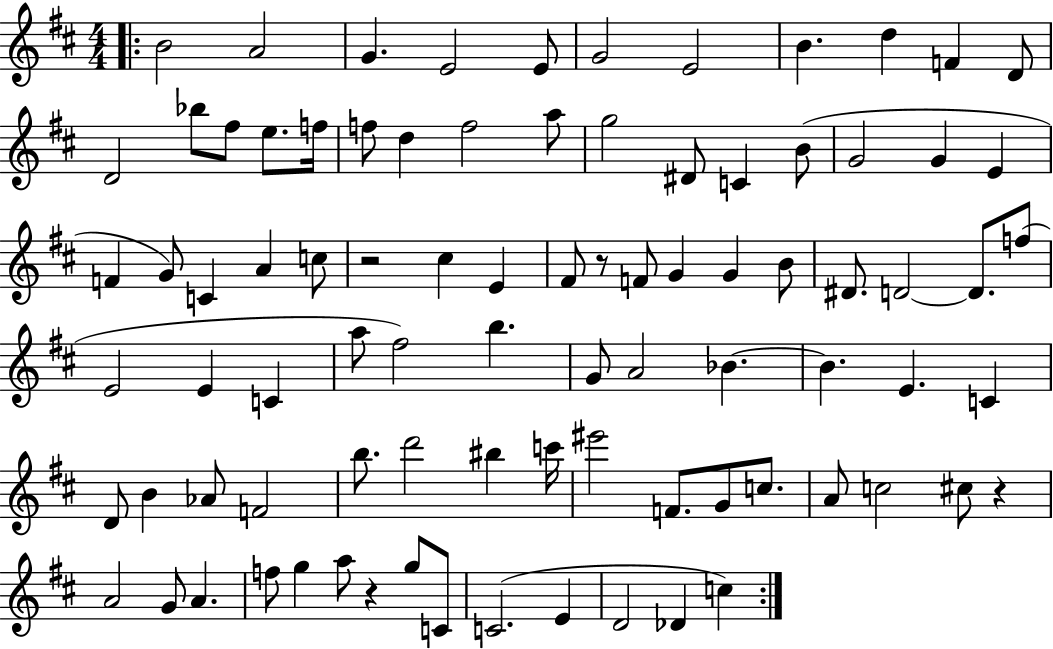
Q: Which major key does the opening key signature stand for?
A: D major